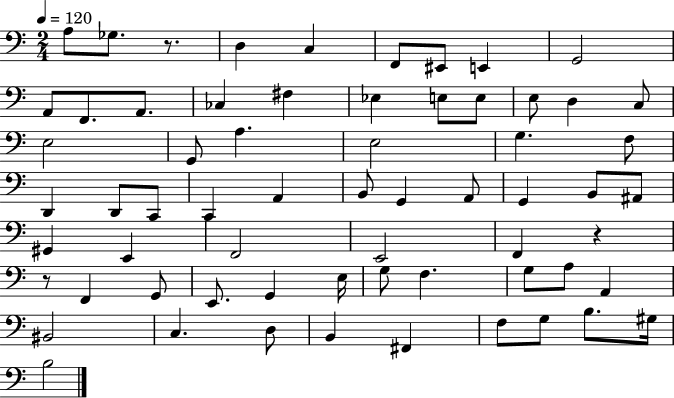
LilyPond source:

{
  \clef bass
  \numericTimeSignature
  \time 2/4
  \key c \major
  \tempo 4 = 120
  a8 ges8. r8. | d4 c4 | f,8 eis,8 e,4 | g,2 | \break a,8 f,8. a,8. | ces4 fis4 | ees4 e8 e8 | e8 d4 c8 | \break e2 | g,8 a4. | e2 | g4. f8 | \break d,4 d,8 c,8 | c,4 a,4 | b,8 g,4 a,8 | g,4 b,8 ais,8 | \break gis,4 e,4 | f,2 | e,2 | f,4 r4 | \break r8 f,4 g,8 | e,8. g,4 e16 | g8 f4. | g8 a8 a,4 | \break bis,2 | c4. d8 | b,4 fis,4 | f8 g8 b8. gis16 | \break b2 | \bar "|."
}